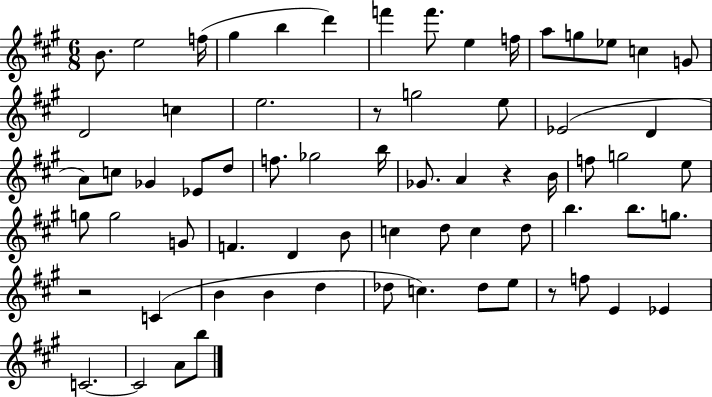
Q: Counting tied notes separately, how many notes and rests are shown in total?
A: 68